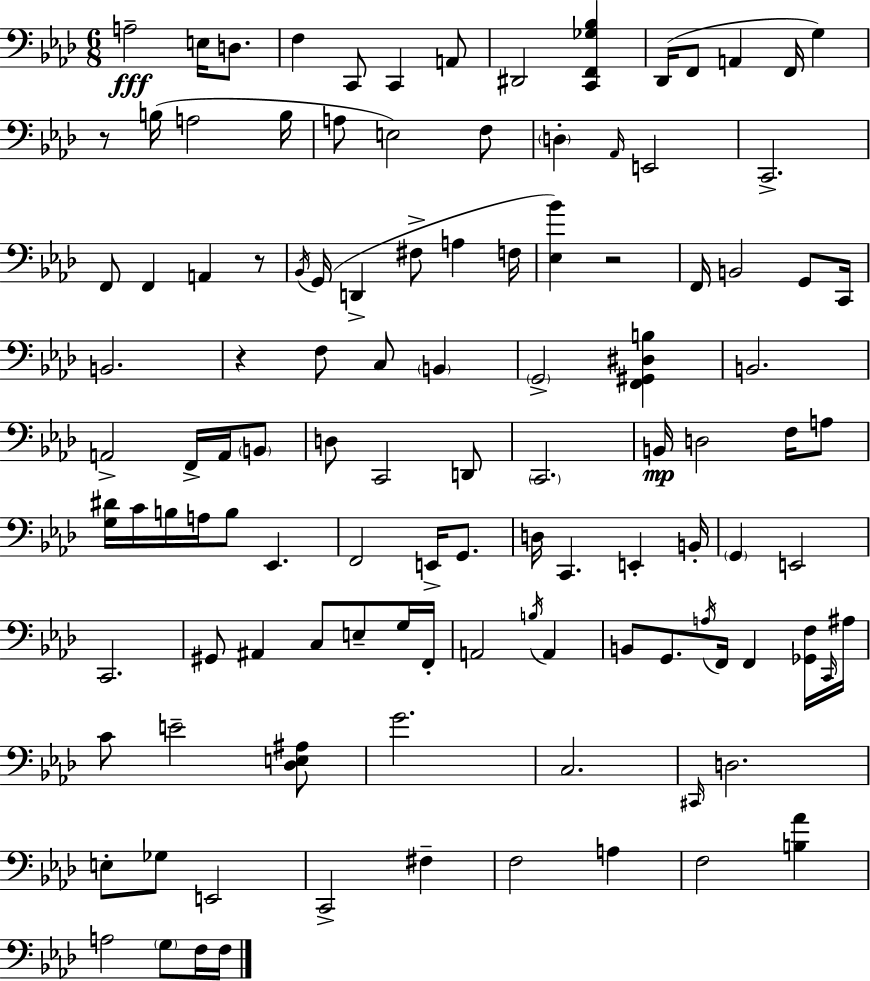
{
  \clef bass
  \numericTimeSignature
  \time 6/8
  \key f \minor
  a2--\fff e16 d8. | f4 c,8 c,4 a,8 | dis,2 <c, f, ges bes>4 | des,16( f,8 a,4 f,16 g4) | \break r8 b16( a2 b16 | a8 e2) f8 | \parenthesize d4-. \grace { aes,16 } e,2 | c,2.-> | \break f,8 f,4 a,4 r8 | \acciaccatura { bes,16 } g,16( d,4-> fis8-> a4 f16 | <ees bes'>4) r2 | f,16 b,2 g,8 c,16 | \break b,2. | r4 f8 c8 \parenthesize b,4 | \parenthesize g,2-> <f, gis, dis b>4 | b,2. | \break a,2-> f,16-> a,16 \parenthesize b,8 | d8 c,2 d,8 | \parenthesize c,2. | b,16\mp d2 f16 a8 | \break <g dis'>16 c'16 b16 a16 b8 ees,4. | f,2 e,16-> g,8. | d16 c,4. e,4-. b,16-. | \parenthesize g,4 e,2 | \break c,2. | gis,8 ais,4 c8 e8-- g16 f,16-. | a,2 \acciaccatura { b16 } a,4 | b,8 g,8. \acciaccatura { a16 } f,16 f,4 <ges, f>16 \grace { c,16 } ais16 | \break c'8 e'2-- <des e ais>8 | g'2. | c2. | \grace { cis,16 } d2. | \break e8-. ges8 e,2 | c,2-> fis4-- | f2 a4 | f2 <b aes'>4 | \break a2 \parenthesize g8 f16 f16 | \bar "|."
}